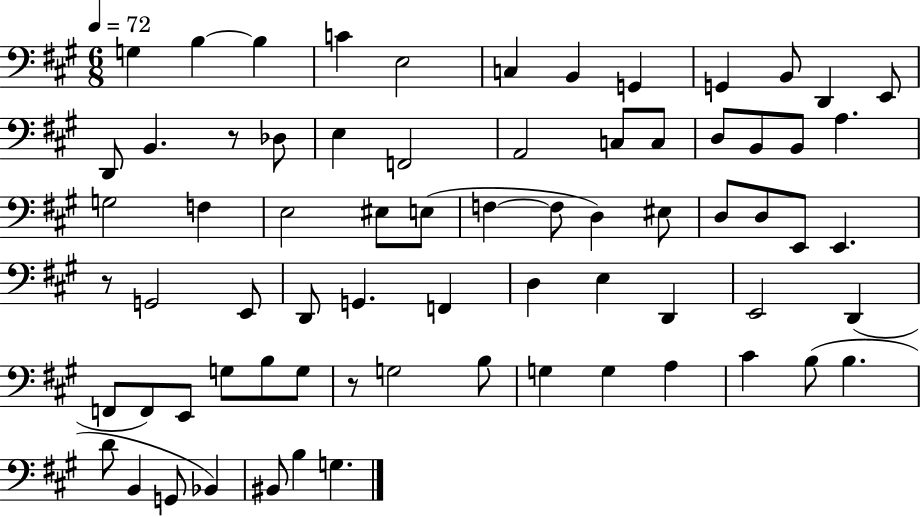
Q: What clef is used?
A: bass